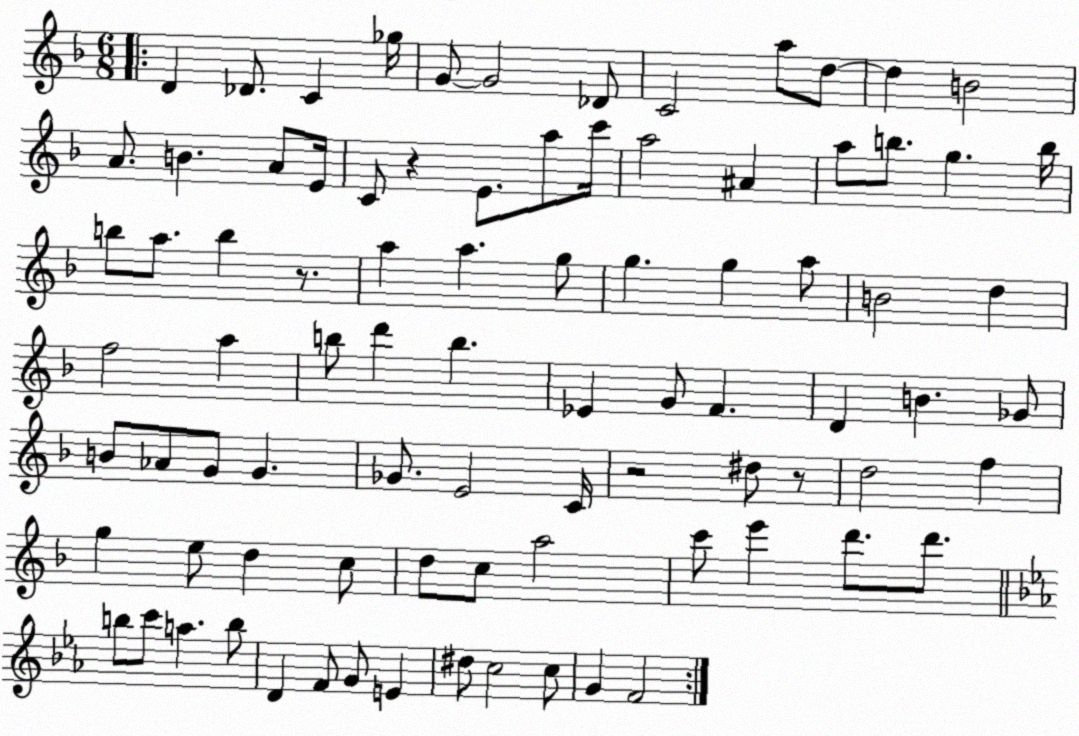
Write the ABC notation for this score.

X:1
T:
M:6/8
L:1/8
K:F
|: D2 _D3/2 C2 _g/2 | G- G4 _D | C4 a d- | d2 =B4 |
A3/2 =B3 A E/2 | C z2 E3/2 a c'/2 | a4 ^A2 | a =b3/2 g3 =b/2 |
=b a3/2 =b2 z3/2 | a2 a3 g | g3 g2 a | =B4 d2 |
f4 a2 | =b d'2 =b3 | _E2 G F3 | D2 =B3 _G |
=B _A G G3 | _G3/2 E4 C/2 | z4 ^d z | d4 f2 |
g2 e d2 c | d c a4 | c' e'2 d'3/2 d'3/2 ||
K:Cm
=b c' =a3 =b | D2 F G =E2 | ^d c4 c | G2 F4 :|